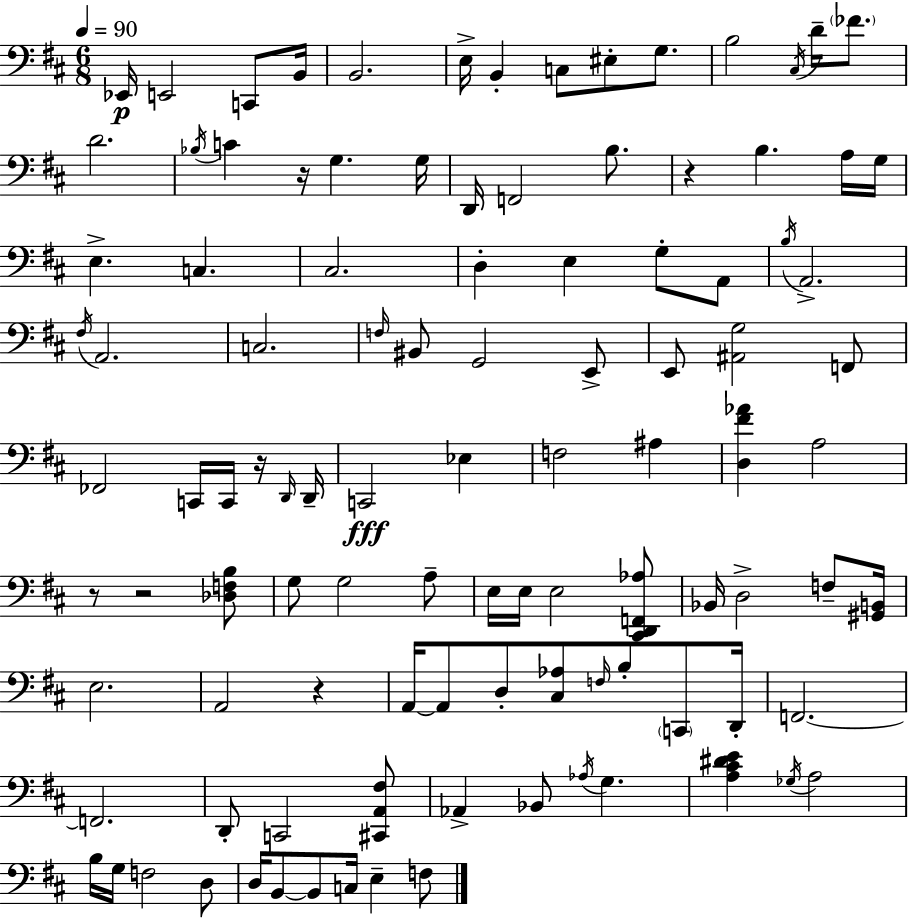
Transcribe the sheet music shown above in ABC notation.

X:1
T:
M:6/8
L:1/8
Q:1/4=90
K:D clef=bass
!p!_E,,/2 =E,,4 =C,, B,,/2 | B,,6 | !accent!E,/2 .B,,2 =C, .^E, G,3/2 | B,4 {/C,/2} !tenuto!D/2 _F3/2 |
D6 | {/_B,/2} =C2 z/2 G,3 G,/2 | D,,/2 =F,,4 B,3/2 | z2 B,3 A,/2 G,/2 |
!accent!E,3 =C,3 | C,6 | .D,2 E,2 .G, A,, | {/B,/2} !accent!A,,6 |
{/F,/2} A,,6 | =C,6 | {=F,/2} ^B,, G,,4 !accent!E,, | E,, [^A,,G,]4 =F,, |
_F,,4 =C,,/2 =C,,/2 z/2 {D,,/2} !tenuto!D,,/2 | !fff!=C,,4 _E,2 | =F,4 ^A,2 | [D,F_A]2 =A,4 |
z z4 [_D,=F,B,] | G, G,4 !tenuto!A, | E,/2 E,/2 E,4 [C,,D,,=F,,_A,] | _B,,/2 !accent!D,4 !tenuto!=F, [^G,,=B,,]/2 |
E,6 | A,,4 z2 | A,,/2- A,, .D, [C,_A,] {=F,/2} .B, =C,, .D,,/2 | =F,,6- |
=F,,6 | .D,, =C,,4 [^C,,A,,F,] | !accent!_A,,2 _B,, {/_A,/2} G,3 | [A,C^DE]2 {/_G,/2} A,4 |
B,/2 G,/2 =F,4 D, | D,/2 B,,- B,, =C,/2 !tenuto!E,2 =F, |]